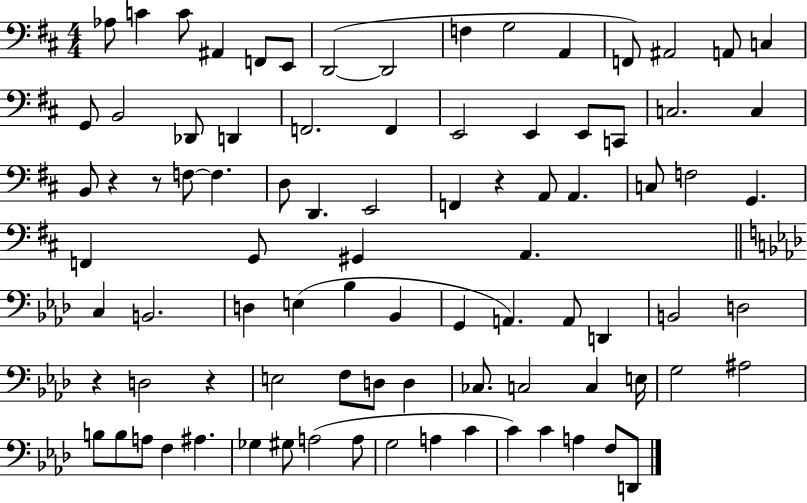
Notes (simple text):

Ab3/e C4/q C4/e A#2/q F2/e E2/e D2/h D2/h F3/q G3/h A2/q F2/e A#2/h A2/e C3/q G2/e B2/h Db2/e D2/q F2/h. F2/q E2/h E2/q E2/e C2/e C3/h. C3/q B2/e R/q R/e F3/e F3/q. D3/e D2/q. E2/h F2/q R/q A2/e A2/q. C3/e F3/h G2/q. F2/q G2/e G#2/q A2/q. C3/q B2/h. D3/q E3/q Bb3/q Bb2/q G2/q A2/q. A2/e D2/q B2/h D3/h R/q D3/h R/q E3/h F3/e D3/e D3/q Cb3/e. C3/h C3/q E3/s G3/h A#3/h B3/e B3/e A3/e F3/q A#3/q. Gb3/q G#3/e A3/h A3/e G3/h A3/q C4/q C4/q C4/q A3/q F3/e D2/e